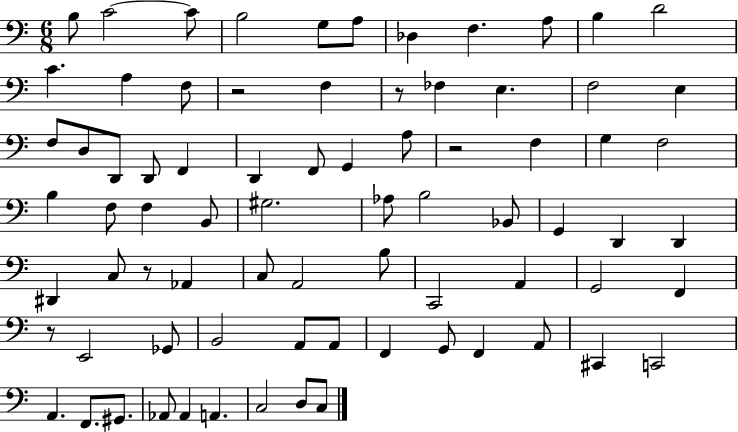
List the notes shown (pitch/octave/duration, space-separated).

B3/e C4/h C4/e B3/h G3/e A3/e Db3/q F3/q. A3/e B3/q D4/h C4/q. A3/q F3/e R/h F3/q R/e Fb3/q E3/q. F3/h E3/q F3/e D3/e D2/e D2/e F2/q D2/q F2/e G2/q A3/e R/h F3/q G3/q F3/h B3/q F3/e F3/q B2/e G#3/h. Ab3/e B3/h Bb2/e G2/q D2/q D2/q D#2/q C3/e R/e Ab2/q C3/e A2/h B3/e C2/h A2/q G2/h F2/q R/e E2/h Gb2/e B2/h A2/e A2/e F2/q G2/e F2/q A2/e C#2/q C2/h A2/q. F2/e. G#2/e. Ab2/e Ab2/q A2/q. C3/h D3/e C3/e